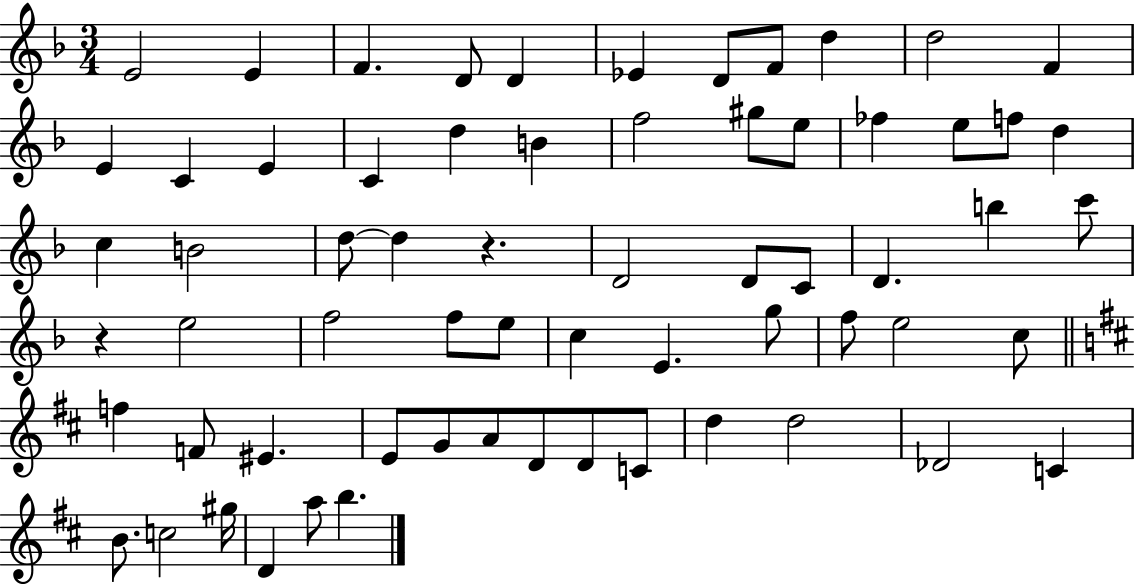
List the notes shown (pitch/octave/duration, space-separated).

E4/h E4/q F4/q. D4/e D4/q Eb4/q D4/e F4/e D5/q D5/h F4/q E4/q C4/q E4/q C4/q D5/q B4/q F5/h G#5/e E5/e Fb5/q E5/e F5/e D5/q C5/q B4/h D5/e D5/q R/q. D4/h D4/e C4/e D4/q. B5/q C6/e R/q E5/h F5/h F5/e E5/e C5/q E4/q. G5/e F5/e E5/h C5/e F5/q F4/e E#4/q. E4/e G4/e A4/e D4/e D4/e C4/e D5/q D5/h Db4/h C4/q B4/e. C5/h G#5/s D4/q A5/e B5/q.